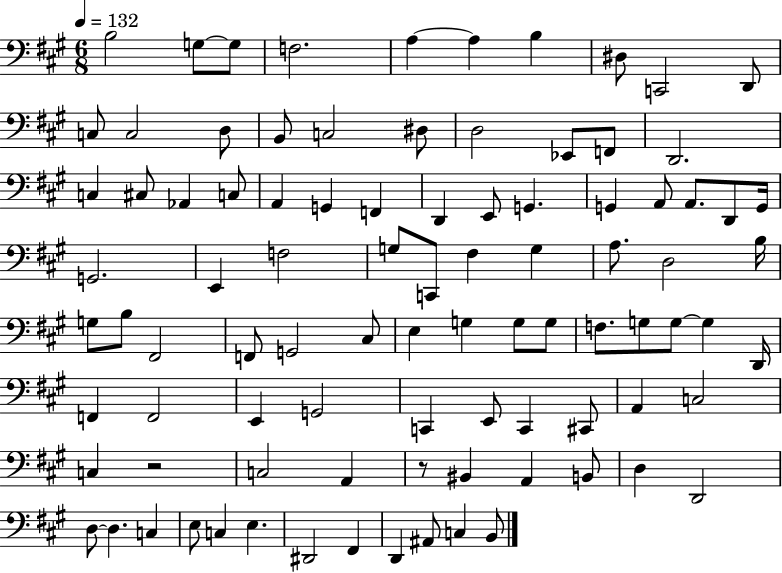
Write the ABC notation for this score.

X:1
T:
M:6/8
L:1/8
Q:1/4=132
K:A clef=bass
B,4 =G,- =G, | =F,6 | A,2- A,2 B,2 | ^D, =C,,4 =D,, |
=C, =C,4 D, | B,, =C,4 ^D, | D,4 _E,, =F,, | D,,6 |
=C,2 ^C, _A,,2 =C, | A,,2 =G,,2 =F,,2 | D,,2 E,, =G,,3 | =G,,2 A,, A,,3/2 D,, =G,,/2 |
=G,,6 | E,,2 =F,4 | =G, =C,, F,2 =G,2 | A,3/2 D,4 B,/2 |
=G, B, F,,4 | =F,, =G,,4 C, | E,2 =G,2 =G, =G, | =F,3/2 =G, =G,- =G,2 D,,/2 |
=F,,2 =F,,4 | E,,2 =G,,4 | =C,,2 E,, =C,,2 ^C,, | A,,2 =C,4 |
=C,2 z4 | =C,4 A,,2 | z ^B,,2 A,,2 =B,, | D,2 D,,4 |
D,- D,3 =C,2 | E, =C,2 E,3 | ^D,,4 F,,2 | D,,2 ^A,, =C,2 B,, |]